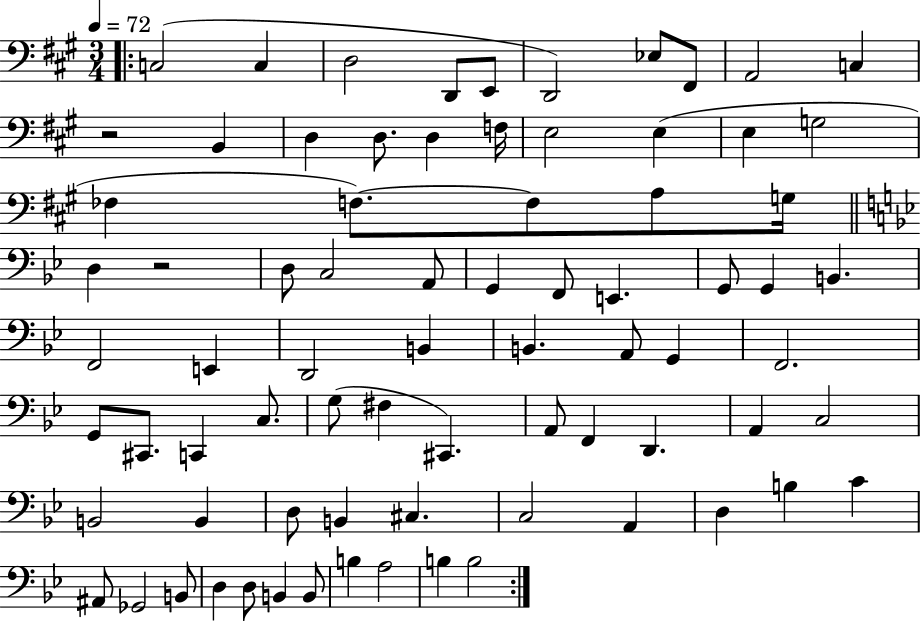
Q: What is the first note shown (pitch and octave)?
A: C3